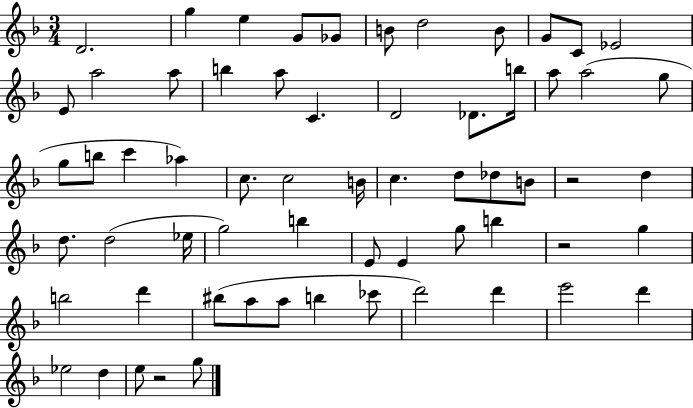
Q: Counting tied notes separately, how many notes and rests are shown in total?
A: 63